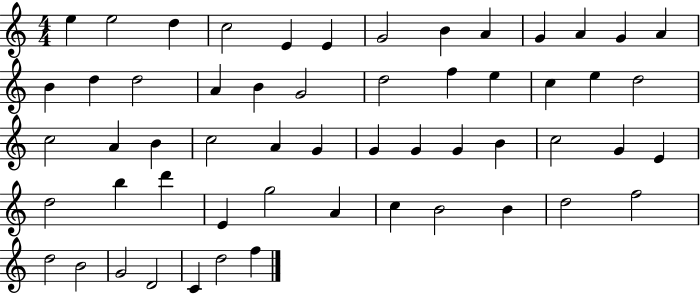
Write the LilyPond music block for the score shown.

{
  \clef treble
  \numericTimeSignature
  \time 4/4
  \key c \major
  e''4 e''2 d''4 | c''2 e'4 e'4 | g'2 b'4 a'4 | g'4 a'4 g'4 a'4 | \break b'4 d''4 d''2 | a'4 b'4 g'2 | d''2 f''4 e''4 | c''4 e''4 d''2 | \break c''2 a'4 b'4 | c''2 a'4 g'4 | g'4 g'4 g'4 b'4 | c''2 g'4 e'4 | \break d''2 b''4 d'''4 | e'4 g''2 a'4 | c''4 b'2 b'4 | d''2 f''2 | \break d''2 b'2 | g'2 d'2 | c'4 d''2 f''4 | \bar "|."
}